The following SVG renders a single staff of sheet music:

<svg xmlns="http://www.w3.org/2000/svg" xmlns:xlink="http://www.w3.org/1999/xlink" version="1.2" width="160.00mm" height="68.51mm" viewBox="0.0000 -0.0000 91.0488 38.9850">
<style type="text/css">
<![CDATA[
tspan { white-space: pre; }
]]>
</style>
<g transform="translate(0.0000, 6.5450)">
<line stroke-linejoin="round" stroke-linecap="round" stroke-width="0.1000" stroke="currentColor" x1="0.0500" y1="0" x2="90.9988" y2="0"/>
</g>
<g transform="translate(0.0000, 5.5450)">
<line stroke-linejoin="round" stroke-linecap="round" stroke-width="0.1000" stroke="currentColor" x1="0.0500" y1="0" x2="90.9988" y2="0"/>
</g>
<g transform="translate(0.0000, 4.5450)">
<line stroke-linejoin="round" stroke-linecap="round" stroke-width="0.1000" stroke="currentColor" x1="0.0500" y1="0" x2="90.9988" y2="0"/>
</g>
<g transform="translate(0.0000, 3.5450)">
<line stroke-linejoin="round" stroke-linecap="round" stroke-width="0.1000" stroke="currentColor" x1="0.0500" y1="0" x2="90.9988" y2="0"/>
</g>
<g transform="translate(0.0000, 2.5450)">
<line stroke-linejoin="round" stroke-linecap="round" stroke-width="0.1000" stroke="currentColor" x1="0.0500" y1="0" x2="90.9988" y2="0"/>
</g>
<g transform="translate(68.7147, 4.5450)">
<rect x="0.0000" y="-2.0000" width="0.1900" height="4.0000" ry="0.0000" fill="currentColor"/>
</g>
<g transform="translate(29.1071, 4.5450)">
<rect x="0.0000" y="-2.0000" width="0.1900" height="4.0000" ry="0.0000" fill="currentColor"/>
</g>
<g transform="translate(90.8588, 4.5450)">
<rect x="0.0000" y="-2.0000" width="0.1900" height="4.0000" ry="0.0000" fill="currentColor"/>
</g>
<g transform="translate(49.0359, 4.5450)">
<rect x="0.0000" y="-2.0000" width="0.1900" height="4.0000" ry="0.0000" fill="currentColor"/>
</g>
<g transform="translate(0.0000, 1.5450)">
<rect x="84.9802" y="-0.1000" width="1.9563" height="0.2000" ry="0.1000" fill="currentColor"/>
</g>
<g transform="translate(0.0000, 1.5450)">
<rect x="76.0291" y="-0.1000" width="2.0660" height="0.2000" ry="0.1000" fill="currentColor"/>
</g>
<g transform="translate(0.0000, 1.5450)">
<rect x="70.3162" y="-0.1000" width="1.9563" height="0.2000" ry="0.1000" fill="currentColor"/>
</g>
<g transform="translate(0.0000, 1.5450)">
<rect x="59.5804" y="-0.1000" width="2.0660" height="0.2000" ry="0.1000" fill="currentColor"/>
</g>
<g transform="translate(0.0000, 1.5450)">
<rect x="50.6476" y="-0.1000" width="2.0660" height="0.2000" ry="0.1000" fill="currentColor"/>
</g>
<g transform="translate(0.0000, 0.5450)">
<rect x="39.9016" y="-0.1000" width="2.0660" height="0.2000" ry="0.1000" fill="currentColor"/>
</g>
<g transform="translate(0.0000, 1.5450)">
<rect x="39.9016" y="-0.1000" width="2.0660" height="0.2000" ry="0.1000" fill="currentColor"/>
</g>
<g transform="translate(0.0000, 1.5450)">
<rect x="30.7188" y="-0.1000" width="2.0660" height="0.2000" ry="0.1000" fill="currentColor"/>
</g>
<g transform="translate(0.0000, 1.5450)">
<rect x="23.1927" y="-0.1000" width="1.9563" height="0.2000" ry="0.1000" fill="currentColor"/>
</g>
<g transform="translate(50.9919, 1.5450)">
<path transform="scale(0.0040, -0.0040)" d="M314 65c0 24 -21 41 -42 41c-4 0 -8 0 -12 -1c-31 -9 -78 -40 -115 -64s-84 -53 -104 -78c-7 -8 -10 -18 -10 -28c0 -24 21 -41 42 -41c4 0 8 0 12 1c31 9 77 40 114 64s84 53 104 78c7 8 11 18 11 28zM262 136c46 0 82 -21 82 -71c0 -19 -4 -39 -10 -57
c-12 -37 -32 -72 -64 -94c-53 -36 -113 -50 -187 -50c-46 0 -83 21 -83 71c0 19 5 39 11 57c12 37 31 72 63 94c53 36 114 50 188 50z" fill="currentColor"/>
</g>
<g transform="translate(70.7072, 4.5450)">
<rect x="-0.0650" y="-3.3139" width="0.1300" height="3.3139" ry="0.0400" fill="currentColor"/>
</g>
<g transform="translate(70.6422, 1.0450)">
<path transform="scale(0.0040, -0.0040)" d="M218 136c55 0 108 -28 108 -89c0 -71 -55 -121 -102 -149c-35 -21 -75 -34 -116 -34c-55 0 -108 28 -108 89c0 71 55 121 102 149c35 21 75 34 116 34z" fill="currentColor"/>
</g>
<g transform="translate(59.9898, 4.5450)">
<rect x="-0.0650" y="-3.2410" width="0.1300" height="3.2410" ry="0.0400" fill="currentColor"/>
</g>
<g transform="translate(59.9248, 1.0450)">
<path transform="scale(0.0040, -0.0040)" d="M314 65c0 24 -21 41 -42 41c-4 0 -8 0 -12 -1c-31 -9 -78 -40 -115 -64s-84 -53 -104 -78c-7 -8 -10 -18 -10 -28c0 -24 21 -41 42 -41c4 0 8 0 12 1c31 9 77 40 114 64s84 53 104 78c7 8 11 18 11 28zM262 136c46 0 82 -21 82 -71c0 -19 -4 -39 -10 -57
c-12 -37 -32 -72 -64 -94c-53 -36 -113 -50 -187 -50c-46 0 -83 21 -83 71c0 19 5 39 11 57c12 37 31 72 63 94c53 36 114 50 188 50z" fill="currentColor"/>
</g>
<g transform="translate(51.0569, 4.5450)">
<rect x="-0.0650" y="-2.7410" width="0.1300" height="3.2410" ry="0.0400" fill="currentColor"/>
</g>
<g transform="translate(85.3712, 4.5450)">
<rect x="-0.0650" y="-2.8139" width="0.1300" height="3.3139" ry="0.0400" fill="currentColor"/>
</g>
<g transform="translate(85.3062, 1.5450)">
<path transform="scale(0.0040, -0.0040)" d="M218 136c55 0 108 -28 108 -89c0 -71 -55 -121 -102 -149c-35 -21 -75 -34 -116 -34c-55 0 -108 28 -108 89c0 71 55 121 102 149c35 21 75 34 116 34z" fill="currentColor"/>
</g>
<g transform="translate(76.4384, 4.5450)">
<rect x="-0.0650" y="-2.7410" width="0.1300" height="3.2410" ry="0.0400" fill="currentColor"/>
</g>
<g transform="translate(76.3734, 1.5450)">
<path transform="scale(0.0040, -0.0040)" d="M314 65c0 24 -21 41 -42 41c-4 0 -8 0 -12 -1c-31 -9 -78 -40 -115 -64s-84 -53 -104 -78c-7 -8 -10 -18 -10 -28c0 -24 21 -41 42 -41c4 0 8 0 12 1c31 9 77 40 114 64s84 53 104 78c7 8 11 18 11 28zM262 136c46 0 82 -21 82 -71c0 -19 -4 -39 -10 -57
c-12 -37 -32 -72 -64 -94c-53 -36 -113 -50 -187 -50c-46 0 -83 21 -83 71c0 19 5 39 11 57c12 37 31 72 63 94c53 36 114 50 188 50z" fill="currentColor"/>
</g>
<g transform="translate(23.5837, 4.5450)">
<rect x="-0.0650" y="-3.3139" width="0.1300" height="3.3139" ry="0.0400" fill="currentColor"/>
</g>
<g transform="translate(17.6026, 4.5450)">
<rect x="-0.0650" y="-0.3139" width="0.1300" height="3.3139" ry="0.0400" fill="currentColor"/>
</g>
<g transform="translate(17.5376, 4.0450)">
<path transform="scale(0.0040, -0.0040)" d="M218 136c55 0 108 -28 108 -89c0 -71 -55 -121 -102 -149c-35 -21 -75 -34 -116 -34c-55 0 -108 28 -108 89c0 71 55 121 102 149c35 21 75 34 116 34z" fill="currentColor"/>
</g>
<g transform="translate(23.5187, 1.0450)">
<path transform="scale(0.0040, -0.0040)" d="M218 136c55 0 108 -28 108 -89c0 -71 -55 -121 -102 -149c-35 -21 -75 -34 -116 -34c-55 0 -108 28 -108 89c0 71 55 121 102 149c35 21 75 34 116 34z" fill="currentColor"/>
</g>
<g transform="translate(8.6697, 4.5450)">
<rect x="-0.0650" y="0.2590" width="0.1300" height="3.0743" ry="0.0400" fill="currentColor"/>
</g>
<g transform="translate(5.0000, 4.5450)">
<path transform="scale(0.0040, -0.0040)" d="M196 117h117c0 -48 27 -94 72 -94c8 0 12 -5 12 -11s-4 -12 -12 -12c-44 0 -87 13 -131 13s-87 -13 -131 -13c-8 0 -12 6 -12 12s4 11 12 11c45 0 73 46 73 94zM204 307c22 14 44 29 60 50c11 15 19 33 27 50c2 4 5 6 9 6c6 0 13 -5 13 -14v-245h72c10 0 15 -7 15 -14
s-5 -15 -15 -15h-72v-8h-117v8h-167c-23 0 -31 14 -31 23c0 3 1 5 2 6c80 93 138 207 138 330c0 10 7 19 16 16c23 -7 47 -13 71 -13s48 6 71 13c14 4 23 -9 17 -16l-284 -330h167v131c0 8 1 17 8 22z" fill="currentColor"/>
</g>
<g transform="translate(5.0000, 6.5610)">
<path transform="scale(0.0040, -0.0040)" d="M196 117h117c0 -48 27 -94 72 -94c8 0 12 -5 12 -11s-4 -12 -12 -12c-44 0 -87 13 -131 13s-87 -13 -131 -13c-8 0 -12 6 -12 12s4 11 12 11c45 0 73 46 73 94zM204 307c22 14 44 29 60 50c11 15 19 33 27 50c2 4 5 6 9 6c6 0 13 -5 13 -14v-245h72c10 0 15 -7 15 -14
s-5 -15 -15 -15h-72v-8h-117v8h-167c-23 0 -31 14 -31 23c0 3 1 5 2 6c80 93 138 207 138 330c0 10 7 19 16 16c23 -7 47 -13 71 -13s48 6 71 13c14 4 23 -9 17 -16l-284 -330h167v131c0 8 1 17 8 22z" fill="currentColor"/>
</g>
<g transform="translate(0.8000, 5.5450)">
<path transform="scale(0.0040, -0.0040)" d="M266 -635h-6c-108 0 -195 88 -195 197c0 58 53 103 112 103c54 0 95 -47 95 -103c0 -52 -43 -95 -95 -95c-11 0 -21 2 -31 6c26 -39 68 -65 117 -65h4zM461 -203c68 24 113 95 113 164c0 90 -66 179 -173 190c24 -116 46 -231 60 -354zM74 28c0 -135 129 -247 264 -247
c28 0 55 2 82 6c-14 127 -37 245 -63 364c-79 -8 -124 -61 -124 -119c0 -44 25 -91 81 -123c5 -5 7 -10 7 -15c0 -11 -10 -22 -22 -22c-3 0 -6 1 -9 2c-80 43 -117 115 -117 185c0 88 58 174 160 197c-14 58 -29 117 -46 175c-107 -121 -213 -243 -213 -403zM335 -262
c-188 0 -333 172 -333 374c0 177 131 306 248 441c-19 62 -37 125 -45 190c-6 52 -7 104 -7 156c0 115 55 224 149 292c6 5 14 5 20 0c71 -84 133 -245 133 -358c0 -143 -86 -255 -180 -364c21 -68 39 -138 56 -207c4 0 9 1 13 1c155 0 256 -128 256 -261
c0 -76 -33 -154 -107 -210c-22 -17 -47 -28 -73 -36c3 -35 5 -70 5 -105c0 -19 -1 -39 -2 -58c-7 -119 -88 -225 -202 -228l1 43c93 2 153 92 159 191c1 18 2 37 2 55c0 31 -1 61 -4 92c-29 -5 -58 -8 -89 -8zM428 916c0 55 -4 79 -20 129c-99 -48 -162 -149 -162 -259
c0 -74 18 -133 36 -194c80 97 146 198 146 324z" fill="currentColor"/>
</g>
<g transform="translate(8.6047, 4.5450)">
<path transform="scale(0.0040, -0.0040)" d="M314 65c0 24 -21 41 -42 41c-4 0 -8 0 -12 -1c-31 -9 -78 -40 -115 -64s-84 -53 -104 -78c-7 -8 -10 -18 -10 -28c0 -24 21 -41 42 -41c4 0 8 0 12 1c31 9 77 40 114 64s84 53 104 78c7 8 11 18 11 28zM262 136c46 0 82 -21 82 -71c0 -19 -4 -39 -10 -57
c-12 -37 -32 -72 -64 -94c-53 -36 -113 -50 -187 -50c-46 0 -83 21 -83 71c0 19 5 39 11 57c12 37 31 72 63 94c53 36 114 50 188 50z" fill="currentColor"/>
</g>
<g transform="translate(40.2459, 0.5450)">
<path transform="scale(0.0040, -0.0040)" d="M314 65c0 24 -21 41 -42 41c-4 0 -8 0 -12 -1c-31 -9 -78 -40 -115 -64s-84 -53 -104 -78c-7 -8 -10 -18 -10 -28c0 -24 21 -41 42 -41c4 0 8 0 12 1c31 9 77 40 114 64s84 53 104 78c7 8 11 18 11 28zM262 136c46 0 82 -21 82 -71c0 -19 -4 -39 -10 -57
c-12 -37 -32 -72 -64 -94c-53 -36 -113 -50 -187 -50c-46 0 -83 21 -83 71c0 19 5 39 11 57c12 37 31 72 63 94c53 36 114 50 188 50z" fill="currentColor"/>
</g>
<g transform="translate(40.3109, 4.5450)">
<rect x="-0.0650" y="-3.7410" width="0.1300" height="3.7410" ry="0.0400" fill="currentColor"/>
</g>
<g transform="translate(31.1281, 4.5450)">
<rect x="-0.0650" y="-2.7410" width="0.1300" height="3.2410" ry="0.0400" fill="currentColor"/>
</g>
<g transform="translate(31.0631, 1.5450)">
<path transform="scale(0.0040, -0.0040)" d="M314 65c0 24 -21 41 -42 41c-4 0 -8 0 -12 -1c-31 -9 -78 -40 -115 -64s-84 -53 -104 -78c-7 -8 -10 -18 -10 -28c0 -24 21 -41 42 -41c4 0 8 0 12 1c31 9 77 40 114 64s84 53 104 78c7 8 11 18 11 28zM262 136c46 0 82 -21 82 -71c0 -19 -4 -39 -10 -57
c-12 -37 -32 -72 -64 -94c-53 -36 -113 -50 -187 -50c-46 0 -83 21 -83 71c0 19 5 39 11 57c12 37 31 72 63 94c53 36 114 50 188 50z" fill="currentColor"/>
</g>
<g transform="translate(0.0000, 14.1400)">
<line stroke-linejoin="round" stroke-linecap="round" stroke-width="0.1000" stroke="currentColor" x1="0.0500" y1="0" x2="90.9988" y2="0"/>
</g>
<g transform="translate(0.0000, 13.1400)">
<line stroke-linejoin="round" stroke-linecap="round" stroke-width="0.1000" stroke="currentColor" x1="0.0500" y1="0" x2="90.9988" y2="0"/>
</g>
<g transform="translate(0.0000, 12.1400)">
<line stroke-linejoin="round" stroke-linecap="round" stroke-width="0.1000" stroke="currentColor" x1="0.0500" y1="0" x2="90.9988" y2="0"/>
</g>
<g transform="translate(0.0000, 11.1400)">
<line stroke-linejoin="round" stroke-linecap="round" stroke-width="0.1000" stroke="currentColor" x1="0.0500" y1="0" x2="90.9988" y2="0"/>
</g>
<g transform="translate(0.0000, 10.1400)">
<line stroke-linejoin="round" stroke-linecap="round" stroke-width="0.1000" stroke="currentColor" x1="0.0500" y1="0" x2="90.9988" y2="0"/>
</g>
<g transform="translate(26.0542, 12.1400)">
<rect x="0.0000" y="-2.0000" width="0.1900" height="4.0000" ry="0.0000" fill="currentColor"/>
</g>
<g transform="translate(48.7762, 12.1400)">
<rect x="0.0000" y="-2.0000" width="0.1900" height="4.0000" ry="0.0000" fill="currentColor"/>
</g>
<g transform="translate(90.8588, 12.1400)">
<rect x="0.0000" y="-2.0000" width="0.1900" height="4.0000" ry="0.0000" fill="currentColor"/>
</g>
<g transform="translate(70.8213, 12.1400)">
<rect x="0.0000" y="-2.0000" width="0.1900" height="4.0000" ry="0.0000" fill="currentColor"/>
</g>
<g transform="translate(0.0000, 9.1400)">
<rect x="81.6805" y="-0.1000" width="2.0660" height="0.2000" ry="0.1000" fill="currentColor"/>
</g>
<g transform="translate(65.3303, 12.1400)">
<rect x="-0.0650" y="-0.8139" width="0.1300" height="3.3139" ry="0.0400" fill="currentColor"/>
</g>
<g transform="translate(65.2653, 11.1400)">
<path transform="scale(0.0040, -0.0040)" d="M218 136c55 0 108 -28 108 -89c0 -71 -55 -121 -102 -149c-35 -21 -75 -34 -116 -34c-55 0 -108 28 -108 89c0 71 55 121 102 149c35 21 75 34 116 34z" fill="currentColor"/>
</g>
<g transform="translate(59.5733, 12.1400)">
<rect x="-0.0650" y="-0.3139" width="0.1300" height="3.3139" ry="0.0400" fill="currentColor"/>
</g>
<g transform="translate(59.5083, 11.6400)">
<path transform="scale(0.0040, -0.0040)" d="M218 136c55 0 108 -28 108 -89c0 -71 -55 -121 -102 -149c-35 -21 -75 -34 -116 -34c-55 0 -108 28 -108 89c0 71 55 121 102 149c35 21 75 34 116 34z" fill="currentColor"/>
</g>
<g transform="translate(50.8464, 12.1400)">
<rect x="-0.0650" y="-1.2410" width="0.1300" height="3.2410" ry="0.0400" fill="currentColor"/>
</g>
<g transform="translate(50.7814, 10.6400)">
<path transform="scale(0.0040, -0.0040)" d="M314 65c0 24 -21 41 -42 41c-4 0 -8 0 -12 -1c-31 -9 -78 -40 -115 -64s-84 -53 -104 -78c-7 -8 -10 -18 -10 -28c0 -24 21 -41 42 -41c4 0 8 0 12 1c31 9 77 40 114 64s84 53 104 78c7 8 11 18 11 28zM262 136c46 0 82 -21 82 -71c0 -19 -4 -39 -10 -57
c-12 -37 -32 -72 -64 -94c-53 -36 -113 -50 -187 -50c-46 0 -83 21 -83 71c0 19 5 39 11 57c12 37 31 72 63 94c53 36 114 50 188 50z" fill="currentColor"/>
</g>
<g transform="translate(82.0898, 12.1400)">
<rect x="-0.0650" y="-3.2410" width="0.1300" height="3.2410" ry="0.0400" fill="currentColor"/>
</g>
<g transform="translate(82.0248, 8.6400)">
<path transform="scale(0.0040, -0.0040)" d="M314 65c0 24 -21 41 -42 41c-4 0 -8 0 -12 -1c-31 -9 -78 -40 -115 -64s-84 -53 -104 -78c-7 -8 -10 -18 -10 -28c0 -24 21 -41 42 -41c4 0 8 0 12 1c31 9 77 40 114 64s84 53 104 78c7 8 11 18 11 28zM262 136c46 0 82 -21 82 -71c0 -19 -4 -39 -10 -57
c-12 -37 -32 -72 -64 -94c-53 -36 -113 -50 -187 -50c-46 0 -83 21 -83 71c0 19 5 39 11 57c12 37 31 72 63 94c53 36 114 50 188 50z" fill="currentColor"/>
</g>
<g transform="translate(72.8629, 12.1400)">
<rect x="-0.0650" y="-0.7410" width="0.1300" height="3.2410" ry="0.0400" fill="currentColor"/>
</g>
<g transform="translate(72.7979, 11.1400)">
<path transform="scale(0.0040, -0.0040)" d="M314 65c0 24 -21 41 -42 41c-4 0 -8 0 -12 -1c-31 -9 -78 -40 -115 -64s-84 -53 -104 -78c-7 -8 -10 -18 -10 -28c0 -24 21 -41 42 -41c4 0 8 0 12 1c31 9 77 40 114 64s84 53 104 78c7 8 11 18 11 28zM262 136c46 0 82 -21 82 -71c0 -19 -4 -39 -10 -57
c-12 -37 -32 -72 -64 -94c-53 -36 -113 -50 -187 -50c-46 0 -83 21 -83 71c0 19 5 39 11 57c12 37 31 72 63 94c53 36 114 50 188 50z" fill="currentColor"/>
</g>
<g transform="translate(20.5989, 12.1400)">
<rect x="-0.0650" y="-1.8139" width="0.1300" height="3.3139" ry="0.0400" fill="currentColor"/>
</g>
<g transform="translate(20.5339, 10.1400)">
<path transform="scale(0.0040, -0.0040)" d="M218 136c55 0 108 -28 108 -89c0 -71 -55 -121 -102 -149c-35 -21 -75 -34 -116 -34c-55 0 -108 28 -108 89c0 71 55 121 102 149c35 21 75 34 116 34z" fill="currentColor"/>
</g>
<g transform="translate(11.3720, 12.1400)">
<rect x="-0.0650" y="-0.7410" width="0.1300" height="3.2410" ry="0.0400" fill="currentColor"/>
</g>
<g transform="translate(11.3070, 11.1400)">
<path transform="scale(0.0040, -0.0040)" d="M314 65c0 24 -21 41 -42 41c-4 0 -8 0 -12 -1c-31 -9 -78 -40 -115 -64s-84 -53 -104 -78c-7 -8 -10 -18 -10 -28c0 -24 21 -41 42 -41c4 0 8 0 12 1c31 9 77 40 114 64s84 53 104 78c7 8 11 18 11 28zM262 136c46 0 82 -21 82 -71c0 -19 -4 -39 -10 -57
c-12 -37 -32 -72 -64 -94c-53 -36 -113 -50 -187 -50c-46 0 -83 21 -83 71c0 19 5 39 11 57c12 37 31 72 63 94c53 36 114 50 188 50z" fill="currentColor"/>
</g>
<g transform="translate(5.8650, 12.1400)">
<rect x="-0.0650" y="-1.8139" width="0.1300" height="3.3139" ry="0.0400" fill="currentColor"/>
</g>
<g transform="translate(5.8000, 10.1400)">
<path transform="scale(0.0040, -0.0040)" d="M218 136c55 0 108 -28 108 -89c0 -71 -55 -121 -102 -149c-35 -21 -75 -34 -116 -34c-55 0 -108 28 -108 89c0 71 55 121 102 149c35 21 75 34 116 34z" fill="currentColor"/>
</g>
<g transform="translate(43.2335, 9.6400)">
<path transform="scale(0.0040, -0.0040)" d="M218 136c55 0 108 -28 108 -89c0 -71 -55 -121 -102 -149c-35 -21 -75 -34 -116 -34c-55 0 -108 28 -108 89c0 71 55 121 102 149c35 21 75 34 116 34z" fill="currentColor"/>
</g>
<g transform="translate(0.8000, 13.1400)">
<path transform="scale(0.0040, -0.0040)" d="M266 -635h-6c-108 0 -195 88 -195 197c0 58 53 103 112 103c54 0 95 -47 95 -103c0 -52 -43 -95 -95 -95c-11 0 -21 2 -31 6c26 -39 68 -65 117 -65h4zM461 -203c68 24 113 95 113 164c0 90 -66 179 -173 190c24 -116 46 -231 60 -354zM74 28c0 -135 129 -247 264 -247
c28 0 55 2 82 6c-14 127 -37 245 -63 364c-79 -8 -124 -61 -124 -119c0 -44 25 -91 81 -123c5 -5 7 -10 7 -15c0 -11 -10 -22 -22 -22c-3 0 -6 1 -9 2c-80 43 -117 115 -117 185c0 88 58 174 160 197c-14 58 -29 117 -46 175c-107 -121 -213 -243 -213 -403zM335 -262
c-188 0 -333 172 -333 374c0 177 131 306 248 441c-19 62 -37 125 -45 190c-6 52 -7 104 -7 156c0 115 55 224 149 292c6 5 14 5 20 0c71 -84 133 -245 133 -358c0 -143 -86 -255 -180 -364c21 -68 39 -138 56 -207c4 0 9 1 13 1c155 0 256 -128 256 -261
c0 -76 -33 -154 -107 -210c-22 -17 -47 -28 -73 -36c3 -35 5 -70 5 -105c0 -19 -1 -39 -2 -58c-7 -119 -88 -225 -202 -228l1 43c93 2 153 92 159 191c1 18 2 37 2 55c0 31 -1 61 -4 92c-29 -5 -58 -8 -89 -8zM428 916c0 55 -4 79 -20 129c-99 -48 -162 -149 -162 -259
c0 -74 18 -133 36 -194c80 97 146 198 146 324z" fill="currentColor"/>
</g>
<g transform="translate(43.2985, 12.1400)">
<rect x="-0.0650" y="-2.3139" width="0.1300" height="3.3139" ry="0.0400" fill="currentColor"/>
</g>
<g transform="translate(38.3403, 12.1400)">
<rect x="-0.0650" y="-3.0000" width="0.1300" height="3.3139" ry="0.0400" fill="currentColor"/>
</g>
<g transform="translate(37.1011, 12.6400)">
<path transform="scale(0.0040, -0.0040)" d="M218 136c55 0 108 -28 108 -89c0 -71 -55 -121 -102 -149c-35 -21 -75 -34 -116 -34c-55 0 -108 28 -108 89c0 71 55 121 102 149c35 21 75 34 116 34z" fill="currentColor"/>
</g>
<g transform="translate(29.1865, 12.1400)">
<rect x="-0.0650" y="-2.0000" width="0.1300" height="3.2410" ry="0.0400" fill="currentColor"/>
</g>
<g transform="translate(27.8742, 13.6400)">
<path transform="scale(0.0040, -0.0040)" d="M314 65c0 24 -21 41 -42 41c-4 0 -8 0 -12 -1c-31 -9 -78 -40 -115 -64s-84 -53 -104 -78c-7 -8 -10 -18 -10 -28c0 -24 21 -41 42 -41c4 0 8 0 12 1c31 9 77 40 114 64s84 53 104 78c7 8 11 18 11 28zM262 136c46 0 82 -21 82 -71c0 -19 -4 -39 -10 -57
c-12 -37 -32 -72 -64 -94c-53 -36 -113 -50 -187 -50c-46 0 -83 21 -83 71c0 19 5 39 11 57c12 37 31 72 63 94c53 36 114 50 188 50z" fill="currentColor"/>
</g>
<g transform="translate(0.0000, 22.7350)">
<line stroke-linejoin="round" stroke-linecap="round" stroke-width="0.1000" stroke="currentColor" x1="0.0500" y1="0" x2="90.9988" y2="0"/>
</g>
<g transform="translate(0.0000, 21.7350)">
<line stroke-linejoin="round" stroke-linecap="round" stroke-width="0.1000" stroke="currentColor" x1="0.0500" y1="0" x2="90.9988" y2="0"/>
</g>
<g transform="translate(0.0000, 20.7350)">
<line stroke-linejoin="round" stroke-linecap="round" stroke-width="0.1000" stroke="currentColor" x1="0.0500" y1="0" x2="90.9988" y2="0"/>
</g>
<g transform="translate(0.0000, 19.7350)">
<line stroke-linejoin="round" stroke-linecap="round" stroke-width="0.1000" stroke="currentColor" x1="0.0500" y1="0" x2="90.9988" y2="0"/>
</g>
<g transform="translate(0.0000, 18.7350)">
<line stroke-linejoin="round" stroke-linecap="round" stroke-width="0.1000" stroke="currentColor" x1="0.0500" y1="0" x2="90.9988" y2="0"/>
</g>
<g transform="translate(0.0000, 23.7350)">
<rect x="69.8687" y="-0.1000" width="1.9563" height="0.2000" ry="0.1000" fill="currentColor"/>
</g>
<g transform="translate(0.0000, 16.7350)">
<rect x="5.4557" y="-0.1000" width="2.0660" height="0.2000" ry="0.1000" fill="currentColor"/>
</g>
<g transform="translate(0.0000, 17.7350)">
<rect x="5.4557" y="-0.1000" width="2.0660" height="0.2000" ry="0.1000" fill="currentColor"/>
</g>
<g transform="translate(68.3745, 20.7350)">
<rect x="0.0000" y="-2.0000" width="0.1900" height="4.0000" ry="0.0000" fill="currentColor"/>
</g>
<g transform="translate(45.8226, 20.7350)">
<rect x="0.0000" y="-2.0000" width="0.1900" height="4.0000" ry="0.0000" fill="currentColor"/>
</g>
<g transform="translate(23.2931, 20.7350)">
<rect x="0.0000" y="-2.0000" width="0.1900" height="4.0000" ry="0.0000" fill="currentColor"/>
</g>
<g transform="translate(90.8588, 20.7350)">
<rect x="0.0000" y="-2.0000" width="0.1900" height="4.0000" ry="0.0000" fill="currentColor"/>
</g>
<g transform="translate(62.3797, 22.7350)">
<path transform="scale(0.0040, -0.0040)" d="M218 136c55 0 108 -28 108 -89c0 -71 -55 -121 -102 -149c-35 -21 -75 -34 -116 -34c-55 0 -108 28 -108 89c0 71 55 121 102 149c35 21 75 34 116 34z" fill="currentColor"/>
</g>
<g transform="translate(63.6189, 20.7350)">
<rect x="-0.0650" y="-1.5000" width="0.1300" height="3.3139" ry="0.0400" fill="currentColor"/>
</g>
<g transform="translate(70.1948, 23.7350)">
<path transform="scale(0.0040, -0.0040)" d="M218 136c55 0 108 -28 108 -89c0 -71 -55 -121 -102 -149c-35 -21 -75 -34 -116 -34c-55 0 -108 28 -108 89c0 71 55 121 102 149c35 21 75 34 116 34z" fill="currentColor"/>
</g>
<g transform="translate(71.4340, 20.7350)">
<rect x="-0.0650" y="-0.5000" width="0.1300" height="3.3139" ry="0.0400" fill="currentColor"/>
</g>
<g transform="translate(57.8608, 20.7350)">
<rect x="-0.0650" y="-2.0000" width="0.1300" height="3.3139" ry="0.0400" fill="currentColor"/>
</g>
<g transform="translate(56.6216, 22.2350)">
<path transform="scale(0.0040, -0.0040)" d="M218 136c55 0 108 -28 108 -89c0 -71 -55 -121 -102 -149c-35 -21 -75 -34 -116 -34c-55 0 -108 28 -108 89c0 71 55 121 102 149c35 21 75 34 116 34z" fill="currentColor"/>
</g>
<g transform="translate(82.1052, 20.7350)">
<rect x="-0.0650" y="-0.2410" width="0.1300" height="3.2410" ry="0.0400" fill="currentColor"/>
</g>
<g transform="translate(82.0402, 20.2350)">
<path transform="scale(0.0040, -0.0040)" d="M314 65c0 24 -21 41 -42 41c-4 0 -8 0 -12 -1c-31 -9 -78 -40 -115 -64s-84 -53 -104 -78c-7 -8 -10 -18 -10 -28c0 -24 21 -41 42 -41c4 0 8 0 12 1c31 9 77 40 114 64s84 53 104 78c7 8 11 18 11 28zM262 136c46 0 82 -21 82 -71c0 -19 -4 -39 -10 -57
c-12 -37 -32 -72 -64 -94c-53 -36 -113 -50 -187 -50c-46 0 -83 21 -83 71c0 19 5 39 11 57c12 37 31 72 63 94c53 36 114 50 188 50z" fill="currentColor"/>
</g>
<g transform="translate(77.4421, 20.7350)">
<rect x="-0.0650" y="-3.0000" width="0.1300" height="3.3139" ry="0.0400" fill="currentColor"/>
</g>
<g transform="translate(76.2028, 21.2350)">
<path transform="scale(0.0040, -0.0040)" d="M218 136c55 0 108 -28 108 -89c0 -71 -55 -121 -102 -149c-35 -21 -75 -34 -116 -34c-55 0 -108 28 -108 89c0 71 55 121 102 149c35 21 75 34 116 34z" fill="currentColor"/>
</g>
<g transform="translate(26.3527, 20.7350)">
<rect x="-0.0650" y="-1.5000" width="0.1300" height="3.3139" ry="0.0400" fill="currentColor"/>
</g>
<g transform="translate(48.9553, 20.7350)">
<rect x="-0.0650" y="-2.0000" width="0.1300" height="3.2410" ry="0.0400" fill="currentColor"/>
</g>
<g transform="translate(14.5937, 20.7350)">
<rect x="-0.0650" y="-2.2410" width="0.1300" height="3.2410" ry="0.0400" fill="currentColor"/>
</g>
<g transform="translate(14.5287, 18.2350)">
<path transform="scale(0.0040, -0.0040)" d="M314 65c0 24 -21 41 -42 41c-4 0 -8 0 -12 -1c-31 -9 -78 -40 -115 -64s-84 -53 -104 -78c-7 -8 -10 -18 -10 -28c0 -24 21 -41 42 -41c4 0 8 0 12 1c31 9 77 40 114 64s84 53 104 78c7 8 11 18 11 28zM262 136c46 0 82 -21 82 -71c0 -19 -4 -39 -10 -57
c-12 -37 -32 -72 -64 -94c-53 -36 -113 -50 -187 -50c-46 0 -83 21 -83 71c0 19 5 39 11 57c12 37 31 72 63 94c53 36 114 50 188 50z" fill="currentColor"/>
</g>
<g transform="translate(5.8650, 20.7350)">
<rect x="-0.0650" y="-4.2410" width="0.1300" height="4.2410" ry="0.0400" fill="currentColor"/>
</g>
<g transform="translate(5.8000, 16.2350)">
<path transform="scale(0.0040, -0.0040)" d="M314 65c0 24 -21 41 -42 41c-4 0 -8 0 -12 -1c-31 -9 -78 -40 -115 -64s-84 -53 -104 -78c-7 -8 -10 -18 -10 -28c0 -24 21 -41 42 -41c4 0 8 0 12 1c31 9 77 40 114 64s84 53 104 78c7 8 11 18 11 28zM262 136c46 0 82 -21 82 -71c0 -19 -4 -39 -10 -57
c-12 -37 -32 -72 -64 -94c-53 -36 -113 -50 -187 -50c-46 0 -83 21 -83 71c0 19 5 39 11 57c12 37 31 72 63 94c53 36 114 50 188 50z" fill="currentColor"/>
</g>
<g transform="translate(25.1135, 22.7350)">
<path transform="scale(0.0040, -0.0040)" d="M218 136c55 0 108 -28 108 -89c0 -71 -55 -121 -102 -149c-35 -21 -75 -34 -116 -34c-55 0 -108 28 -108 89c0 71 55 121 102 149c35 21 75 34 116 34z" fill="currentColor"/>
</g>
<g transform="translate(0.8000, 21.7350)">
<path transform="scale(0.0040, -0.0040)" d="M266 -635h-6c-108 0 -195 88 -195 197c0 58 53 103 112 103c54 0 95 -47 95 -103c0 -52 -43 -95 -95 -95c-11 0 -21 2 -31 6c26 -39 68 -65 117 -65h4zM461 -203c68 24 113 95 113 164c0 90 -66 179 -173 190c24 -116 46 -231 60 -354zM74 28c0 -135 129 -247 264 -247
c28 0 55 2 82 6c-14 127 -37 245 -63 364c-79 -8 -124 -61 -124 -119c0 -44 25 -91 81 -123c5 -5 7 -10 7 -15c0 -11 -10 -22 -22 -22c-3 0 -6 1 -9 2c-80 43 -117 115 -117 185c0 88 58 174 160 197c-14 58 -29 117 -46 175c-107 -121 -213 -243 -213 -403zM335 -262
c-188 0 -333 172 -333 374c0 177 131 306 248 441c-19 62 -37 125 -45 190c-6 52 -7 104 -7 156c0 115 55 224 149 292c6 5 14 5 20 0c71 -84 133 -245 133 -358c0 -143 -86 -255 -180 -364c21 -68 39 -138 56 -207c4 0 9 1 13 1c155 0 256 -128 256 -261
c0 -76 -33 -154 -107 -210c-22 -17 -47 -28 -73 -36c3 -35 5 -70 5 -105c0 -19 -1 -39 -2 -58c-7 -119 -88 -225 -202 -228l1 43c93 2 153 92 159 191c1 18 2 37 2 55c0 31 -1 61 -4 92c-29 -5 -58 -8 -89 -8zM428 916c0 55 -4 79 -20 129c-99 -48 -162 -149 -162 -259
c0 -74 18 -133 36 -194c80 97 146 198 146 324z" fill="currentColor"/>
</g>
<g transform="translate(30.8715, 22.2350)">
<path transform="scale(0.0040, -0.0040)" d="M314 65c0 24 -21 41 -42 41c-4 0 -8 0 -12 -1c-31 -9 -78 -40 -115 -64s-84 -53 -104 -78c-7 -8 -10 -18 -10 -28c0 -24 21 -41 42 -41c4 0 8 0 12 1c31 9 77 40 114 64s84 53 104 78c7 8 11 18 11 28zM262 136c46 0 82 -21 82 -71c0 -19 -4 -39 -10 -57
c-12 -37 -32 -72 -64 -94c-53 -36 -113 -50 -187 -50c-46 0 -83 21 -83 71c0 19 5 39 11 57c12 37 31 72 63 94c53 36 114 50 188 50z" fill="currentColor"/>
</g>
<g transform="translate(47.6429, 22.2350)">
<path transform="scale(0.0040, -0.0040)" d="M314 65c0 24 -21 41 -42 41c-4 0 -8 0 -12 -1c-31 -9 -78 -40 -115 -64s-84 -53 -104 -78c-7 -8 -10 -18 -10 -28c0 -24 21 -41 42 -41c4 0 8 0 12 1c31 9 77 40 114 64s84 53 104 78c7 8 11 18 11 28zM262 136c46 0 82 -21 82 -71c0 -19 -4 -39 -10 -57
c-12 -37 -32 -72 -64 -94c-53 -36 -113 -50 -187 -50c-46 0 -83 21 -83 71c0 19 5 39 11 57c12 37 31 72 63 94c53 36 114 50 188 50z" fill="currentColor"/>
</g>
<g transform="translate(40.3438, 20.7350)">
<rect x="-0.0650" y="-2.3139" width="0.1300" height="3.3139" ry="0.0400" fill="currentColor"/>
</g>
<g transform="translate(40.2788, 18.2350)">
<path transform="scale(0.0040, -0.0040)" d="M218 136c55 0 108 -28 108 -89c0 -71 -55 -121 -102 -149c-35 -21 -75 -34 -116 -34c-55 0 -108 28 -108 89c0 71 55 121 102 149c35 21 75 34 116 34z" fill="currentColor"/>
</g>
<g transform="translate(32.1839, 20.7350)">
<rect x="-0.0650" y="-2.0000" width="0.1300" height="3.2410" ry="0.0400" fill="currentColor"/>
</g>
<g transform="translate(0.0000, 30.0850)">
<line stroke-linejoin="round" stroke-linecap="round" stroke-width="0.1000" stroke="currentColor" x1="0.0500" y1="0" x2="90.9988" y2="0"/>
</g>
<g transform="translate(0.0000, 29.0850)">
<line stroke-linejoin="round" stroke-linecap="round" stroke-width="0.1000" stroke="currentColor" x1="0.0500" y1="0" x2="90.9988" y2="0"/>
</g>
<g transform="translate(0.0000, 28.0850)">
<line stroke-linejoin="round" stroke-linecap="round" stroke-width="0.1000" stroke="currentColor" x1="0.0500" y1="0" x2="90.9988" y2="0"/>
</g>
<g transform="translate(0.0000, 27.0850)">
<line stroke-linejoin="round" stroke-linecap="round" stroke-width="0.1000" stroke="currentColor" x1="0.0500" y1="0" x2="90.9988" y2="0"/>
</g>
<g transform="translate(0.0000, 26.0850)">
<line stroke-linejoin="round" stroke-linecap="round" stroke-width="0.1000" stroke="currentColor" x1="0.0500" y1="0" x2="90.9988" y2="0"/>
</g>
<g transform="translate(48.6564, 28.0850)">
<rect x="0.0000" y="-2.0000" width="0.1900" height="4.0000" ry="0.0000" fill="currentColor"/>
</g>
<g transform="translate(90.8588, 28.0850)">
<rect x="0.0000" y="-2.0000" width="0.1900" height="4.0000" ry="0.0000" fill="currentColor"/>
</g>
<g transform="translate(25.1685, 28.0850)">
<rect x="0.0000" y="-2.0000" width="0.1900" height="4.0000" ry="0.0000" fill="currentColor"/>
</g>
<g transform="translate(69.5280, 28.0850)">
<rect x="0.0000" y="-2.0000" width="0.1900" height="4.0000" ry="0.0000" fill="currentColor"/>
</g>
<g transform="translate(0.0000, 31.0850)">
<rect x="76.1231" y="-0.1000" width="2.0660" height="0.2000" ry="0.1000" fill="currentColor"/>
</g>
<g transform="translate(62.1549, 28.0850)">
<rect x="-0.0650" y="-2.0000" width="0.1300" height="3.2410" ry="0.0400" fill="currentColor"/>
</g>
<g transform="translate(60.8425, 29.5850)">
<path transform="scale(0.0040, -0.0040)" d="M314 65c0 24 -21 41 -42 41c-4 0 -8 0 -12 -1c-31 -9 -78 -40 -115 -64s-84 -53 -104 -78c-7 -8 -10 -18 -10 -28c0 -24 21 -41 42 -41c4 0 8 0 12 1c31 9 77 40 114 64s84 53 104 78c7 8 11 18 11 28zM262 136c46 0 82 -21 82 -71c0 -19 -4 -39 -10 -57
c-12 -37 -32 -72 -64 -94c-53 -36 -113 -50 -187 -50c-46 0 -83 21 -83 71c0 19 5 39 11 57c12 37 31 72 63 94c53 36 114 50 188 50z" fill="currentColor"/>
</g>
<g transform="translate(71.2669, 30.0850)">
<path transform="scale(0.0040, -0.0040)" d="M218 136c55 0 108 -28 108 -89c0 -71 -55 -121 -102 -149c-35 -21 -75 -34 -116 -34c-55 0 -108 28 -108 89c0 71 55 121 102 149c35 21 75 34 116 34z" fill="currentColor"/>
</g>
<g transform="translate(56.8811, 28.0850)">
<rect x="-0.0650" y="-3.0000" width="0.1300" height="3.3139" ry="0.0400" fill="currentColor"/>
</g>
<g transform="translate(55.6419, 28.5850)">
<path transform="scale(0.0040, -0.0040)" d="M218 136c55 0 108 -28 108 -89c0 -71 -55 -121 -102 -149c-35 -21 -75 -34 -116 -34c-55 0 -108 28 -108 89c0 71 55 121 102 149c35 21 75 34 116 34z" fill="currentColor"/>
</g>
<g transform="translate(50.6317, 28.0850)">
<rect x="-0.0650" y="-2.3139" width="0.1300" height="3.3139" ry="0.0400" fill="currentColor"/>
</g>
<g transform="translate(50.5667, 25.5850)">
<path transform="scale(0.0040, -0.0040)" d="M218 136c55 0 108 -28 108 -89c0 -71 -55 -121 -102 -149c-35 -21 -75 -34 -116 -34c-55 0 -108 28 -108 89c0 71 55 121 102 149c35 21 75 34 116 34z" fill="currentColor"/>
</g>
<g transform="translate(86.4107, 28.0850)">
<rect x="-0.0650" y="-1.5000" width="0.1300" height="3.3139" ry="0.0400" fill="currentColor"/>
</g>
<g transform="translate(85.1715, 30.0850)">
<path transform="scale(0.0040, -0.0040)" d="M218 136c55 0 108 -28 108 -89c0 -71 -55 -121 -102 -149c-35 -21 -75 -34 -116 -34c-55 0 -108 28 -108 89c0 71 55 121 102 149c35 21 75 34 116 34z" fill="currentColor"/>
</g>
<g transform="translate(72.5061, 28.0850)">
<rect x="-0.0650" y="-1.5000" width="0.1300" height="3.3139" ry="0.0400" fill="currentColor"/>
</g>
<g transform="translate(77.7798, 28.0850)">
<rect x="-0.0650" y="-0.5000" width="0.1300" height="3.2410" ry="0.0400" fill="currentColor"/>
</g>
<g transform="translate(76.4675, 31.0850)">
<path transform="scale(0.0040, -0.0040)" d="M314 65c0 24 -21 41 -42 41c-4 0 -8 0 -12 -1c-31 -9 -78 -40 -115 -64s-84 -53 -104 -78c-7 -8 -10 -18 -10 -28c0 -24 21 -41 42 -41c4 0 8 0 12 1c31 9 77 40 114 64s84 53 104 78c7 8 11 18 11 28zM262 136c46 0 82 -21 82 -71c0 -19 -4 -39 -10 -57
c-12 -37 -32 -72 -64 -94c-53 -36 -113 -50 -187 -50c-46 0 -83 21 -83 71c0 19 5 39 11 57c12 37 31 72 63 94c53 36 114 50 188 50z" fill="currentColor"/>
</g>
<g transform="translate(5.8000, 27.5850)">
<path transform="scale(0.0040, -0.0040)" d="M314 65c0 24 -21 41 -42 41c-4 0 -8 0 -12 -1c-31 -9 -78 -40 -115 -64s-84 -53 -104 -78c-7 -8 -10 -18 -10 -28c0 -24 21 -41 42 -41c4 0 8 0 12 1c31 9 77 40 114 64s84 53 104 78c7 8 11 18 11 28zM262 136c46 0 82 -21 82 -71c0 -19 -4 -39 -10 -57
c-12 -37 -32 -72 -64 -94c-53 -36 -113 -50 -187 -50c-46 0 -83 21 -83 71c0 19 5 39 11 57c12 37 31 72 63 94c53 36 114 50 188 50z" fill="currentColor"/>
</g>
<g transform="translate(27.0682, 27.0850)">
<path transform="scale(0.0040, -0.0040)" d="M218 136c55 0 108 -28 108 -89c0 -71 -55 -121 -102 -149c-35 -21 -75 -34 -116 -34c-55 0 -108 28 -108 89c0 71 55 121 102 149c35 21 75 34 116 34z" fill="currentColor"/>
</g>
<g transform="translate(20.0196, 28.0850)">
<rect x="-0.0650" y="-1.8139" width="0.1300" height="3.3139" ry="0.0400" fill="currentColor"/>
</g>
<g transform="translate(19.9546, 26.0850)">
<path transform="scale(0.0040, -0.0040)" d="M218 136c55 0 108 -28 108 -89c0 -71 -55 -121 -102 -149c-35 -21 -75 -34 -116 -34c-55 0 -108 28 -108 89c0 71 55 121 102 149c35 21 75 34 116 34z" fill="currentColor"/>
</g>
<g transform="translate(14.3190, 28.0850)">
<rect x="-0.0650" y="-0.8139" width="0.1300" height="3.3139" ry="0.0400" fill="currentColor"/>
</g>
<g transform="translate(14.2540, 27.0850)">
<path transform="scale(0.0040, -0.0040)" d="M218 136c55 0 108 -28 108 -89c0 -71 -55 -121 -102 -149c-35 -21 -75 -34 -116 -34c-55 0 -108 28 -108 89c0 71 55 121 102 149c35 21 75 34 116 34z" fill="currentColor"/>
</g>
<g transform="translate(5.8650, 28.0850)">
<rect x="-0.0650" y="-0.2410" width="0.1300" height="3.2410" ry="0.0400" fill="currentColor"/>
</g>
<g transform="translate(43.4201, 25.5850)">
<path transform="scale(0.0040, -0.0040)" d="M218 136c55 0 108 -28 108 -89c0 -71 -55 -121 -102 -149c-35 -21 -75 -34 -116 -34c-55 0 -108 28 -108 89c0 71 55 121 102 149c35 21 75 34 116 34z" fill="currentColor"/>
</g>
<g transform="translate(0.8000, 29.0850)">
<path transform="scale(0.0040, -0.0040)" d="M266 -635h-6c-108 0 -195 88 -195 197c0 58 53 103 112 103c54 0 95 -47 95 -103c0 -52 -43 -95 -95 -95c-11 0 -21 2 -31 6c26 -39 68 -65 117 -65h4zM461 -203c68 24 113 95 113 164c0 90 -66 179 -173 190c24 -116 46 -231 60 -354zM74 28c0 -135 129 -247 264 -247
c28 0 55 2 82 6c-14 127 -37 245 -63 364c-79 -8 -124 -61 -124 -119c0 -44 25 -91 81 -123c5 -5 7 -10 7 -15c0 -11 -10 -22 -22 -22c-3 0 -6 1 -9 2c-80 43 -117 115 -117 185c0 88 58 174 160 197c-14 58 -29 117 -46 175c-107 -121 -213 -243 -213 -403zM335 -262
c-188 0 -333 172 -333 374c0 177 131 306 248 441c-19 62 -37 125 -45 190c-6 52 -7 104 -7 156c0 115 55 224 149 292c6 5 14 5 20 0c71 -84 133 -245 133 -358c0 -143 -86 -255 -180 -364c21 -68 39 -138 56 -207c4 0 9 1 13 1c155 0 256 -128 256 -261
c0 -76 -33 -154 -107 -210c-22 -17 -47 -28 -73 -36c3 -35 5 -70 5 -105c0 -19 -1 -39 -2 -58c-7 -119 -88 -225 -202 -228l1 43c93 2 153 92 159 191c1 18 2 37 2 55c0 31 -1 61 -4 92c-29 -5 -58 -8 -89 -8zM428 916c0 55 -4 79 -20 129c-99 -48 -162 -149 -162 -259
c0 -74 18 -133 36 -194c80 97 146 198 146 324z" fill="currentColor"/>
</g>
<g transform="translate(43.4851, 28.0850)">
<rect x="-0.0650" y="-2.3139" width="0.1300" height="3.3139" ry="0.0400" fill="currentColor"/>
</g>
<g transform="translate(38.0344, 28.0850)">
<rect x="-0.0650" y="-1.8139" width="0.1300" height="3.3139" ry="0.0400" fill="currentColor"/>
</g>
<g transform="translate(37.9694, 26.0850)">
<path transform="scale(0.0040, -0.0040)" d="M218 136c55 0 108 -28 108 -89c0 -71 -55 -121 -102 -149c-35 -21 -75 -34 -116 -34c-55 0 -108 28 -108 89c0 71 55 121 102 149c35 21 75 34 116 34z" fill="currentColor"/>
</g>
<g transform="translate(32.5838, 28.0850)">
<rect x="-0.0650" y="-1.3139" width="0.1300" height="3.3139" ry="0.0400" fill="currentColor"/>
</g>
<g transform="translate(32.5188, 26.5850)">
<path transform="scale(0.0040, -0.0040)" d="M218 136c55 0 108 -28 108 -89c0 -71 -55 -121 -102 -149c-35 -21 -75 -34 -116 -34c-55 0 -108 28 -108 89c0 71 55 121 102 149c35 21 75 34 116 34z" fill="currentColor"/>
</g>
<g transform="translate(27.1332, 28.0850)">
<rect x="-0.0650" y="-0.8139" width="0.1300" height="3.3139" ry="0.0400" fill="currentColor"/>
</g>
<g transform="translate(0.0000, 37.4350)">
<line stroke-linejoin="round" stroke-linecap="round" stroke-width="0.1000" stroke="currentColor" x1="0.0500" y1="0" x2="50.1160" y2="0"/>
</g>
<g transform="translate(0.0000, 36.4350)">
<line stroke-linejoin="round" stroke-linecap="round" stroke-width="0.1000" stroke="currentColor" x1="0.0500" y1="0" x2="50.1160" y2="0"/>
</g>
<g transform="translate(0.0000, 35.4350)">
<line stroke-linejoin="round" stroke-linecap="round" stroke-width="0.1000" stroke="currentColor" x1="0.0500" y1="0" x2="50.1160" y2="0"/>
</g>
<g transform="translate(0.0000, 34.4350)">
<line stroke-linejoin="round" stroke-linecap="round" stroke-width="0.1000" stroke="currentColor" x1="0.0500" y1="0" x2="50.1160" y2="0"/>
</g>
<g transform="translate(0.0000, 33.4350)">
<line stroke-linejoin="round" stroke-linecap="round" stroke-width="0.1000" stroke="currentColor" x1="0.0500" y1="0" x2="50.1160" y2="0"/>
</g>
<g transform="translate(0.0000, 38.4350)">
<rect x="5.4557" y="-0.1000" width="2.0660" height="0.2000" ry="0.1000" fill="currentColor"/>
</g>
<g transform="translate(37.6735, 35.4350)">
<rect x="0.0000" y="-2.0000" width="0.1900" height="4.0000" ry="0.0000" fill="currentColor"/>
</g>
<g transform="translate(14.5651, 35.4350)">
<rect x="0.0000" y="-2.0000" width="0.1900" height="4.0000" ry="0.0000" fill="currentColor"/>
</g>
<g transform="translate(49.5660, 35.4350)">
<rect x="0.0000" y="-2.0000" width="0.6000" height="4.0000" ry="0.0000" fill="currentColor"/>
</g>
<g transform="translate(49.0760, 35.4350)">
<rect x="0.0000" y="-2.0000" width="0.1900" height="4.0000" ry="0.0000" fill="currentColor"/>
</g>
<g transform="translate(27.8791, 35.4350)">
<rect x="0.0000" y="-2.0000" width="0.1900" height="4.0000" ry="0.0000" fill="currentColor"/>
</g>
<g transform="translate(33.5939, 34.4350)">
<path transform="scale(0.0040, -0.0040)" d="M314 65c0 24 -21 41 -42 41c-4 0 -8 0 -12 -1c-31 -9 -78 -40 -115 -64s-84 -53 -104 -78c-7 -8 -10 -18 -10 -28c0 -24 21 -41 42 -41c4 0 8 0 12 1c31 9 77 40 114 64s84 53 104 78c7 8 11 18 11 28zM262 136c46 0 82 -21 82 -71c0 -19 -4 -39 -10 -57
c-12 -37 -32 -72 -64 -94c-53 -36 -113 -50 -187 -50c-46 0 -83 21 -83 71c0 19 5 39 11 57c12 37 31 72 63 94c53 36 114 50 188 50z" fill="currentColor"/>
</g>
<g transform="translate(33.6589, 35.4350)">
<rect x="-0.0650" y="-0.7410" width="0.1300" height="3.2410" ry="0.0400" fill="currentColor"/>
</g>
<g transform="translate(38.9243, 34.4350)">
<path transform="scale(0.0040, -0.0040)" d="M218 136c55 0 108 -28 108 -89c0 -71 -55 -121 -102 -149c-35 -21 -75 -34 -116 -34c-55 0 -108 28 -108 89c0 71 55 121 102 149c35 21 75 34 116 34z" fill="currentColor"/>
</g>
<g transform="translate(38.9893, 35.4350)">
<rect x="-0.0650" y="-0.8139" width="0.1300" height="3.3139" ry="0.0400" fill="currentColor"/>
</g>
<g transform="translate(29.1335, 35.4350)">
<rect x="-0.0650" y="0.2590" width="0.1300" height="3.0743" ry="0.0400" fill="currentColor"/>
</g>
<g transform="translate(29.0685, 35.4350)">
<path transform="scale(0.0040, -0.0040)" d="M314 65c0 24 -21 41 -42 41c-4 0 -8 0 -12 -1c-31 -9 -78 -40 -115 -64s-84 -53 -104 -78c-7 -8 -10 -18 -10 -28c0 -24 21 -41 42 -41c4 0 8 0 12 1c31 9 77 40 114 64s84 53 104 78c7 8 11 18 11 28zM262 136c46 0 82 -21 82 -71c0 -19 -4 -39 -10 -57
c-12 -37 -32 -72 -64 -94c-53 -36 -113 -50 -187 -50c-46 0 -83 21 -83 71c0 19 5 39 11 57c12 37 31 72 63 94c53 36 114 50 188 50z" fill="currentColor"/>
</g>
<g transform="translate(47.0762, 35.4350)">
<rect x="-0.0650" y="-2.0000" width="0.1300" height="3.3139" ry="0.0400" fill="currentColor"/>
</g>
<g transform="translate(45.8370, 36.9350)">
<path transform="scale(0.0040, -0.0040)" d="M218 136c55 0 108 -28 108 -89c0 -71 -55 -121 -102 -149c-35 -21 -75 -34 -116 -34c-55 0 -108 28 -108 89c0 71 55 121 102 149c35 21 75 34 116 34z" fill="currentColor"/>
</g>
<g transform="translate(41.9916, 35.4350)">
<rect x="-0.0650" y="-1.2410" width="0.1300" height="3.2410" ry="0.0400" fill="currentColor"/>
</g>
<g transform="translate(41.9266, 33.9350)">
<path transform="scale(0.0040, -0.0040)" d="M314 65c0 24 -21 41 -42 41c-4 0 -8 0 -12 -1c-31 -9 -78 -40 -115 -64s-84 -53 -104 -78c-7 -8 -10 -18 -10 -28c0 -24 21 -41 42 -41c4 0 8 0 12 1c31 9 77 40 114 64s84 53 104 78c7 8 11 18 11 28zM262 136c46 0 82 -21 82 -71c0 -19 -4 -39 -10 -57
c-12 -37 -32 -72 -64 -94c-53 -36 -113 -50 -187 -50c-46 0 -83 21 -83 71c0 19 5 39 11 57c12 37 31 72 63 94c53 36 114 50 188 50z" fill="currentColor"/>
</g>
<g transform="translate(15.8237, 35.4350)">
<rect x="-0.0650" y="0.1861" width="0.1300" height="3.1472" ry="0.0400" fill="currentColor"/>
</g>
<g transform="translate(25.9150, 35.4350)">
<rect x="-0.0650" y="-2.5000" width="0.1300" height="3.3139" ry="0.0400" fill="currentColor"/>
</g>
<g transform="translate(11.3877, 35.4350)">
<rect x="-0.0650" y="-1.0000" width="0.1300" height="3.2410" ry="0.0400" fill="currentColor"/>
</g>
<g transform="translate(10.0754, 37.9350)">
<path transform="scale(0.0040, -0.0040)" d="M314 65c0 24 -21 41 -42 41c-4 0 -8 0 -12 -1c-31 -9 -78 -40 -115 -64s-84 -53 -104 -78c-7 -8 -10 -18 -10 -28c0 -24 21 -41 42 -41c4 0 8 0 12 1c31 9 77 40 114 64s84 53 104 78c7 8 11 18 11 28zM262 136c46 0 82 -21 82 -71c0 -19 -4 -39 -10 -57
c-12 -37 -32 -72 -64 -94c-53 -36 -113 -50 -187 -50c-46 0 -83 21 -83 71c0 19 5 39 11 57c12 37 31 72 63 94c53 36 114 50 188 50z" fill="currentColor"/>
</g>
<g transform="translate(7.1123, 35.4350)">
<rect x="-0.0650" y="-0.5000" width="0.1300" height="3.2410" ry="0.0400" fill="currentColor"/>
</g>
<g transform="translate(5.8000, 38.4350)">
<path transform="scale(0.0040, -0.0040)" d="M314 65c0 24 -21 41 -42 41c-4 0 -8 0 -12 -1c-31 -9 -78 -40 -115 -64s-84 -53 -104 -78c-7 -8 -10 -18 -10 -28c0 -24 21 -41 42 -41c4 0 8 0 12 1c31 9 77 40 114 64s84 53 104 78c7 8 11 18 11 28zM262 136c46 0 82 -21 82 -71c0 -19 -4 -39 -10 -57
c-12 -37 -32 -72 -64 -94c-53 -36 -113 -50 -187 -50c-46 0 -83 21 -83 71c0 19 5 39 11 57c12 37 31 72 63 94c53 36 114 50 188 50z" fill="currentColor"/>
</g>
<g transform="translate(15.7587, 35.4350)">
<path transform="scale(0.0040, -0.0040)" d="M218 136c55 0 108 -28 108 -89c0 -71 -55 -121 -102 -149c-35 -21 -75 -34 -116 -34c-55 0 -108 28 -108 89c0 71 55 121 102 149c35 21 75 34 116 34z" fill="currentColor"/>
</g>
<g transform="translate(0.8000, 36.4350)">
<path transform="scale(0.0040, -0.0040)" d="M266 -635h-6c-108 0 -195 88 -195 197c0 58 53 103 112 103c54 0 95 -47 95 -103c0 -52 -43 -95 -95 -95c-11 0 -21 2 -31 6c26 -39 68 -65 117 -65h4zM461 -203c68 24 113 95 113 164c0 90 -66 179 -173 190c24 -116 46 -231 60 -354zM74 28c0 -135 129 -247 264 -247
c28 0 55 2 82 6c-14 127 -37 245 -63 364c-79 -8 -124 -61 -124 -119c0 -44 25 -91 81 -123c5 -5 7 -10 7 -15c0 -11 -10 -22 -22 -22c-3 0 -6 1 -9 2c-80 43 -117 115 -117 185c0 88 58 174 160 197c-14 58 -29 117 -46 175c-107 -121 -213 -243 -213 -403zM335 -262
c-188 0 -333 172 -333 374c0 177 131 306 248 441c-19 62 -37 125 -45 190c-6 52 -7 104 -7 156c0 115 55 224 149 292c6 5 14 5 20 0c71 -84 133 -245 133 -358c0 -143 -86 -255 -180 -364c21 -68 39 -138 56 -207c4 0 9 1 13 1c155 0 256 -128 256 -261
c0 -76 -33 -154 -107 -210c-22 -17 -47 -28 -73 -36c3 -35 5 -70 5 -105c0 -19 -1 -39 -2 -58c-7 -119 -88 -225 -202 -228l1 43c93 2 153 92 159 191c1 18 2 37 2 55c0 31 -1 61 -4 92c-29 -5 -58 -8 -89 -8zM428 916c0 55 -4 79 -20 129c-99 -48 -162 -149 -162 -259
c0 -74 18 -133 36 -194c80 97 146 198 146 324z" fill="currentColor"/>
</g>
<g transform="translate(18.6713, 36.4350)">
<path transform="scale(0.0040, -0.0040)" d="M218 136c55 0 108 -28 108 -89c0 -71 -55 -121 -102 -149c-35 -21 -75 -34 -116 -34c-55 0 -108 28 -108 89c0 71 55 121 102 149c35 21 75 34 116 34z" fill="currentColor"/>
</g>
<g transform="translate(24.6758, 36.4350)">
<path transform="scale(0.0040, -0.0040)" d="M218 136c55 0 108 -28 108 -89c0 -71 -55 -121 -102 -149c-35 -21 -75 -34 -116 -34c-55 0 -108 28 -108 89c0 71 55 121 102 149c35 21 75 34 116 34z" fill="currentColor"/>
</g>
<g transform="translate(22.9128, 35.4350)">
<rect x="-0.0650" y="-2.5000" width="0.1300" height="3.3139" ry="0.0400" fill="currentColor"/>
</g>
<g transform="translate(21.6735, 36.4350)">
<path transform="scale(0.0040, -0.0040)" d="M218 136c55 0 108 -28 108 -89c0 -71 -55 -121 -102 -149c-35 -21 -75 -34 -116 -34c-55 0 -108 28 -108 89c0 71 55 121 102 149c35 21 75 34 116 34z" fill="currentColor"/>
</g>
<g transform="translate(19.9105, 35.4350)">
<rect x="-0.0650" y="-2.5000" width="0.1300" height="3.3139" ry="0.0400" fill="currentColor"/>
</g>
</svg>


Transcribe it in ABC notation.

X:1
T:
M:4/4
L:1/8
K:C
B4 c2 b2 | a4 c'4 | a4 b4 | b2 a4 a2 |
f2 d4 f2 | F4 A2 g2 | e4 c2 d2 | d4 b4 |
d'4 g4 | E2 F4 g2 | F4 F2 E2 | C2 A2 c4 |
c4 d2 f2 | d2 e2 f2 g2 | g2 A2 F4 | E2 C4 E2 |
C4 D4 | B2 G2 G2 G2 | B4 d4 | d2 e4 F2 |]